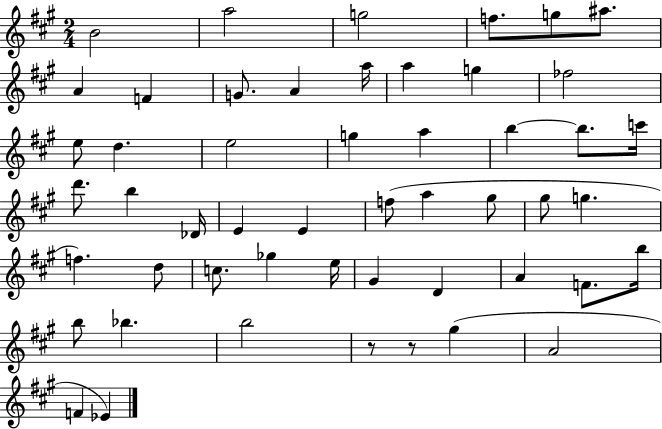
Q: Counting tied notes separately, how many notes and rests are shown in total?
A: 51